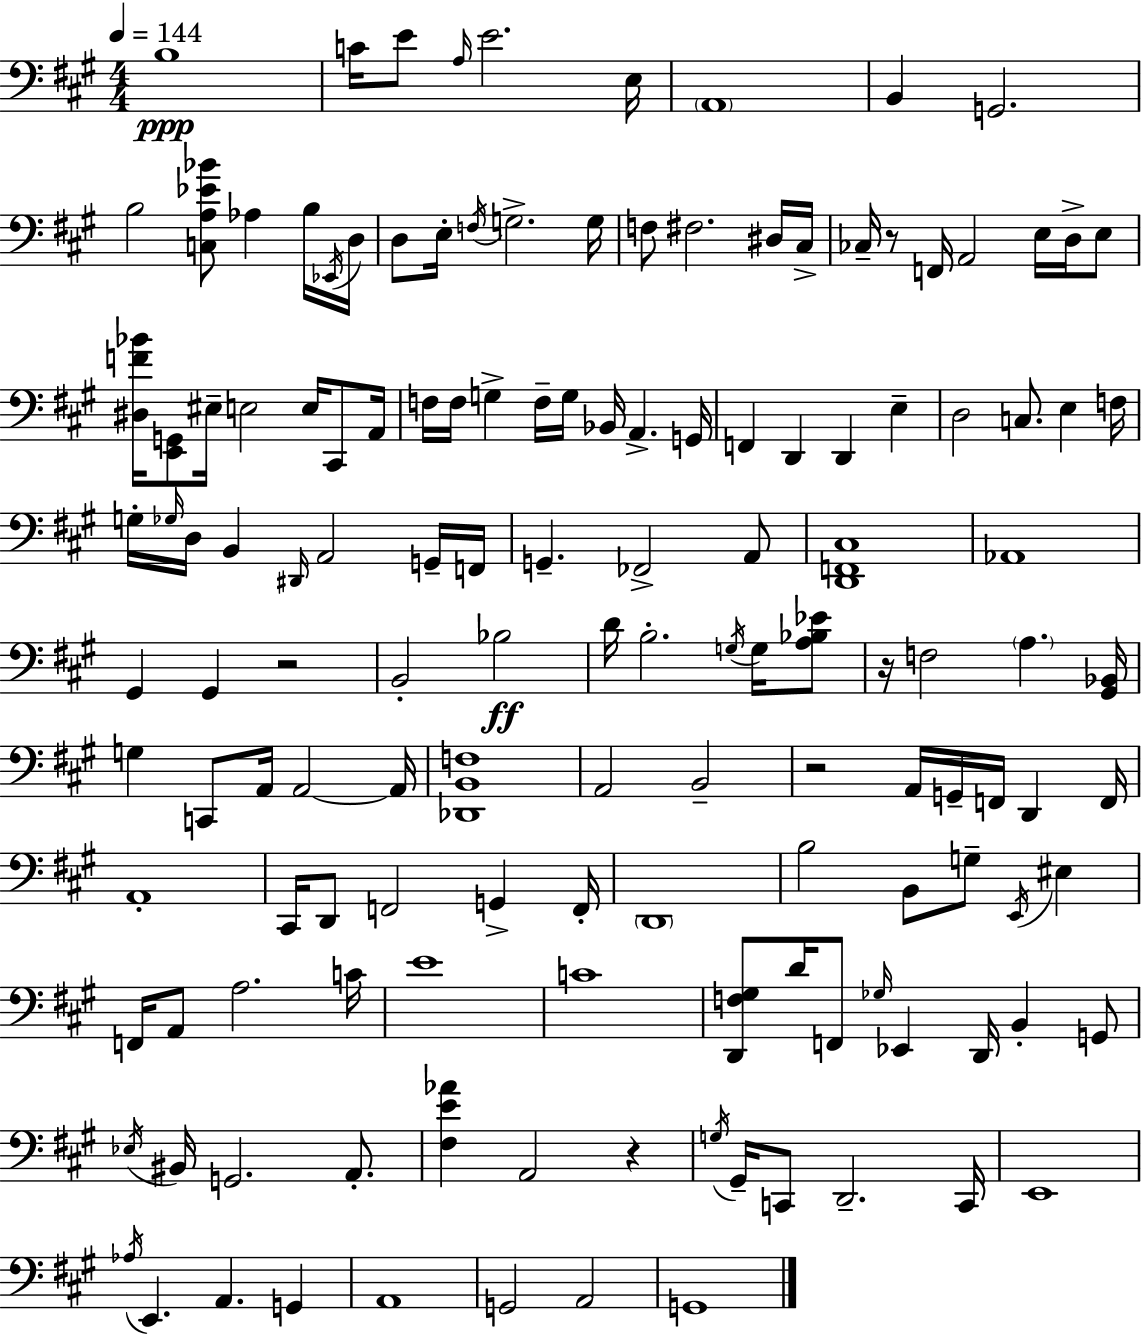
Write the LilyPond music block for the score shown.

{
  \clef bass
  \numericTimeSignature
  \time 4/4
  \key a \major
  \tempo 4 = 144
  b1\ppp | c'16 e'8 \grace { a16 } e'2. e16 | \parenthesize a,1 | b,4 g,2. | \break b2 <c a ees' bes'>8 aes4 b16 \acciaccatura { ees,16 } d16 | d8 e16-. \acciaccatura { f16 } g2.-> g16 | f8 fis2. dis16 cis16-> | ces16-- r8 f,16 a,2 e16 d16-> e8 | \break <dis f' bes'>16 <e, g,>8 eis16-- e2 e16 cis,8 a,16 | f16 f16 g4-> f16-- g16 bes,16 a,4.-> g,16 | f,4 d,4 d,4 e4-- | d2 c8. e4 f16 | \break g16-. \grace { ges16 } d16 b,4 \grace { dis,16 } a,2 g,16-- f,16 | g,4.-- fes,2-> a,8 | <d, f, cis>1 | aes,1 | \break gis,4 gis,4 r2 | b,2-. bes2\ff | d'16 b2.-. \acciaccatura { g16 } g16 <a bes ees'>8 | r16 f2 \parenthesize a4. <gis, bes,>16 | \break g4 c,8 a,16 a,2~ a,16 | <des, b, f>1 | a,2 b,2-- | r2 a,16 g,16-- f,16 d,4 f,16 | \break a,1-. | cis,16 d,8 f,2 g,4-> f,16-. | \parenthesize d,1 | b2 b,8 g8-- \acciaccatura { e,16 } eis4 | \break f,16 a,8 a2. c'16 | e'1 | c'1 | <d, f gis>8 d'16 f,8 \grace { ges16 } ees,4 d,16 b,4-. g,8 | \break \acciaccatura { ees16 } bis,16 g,2. a,8.-. | <fis e' aes'>4 a,2 r4 | \acciaccatura { g16 } gis,16-- c,8 d,2.-- c,16 | e,1 | \break \acciaccatura { aes16 } e,4. a,4. g,4 | a,1 | g,2 a,2 | g,1 | \break \bar "|."
}